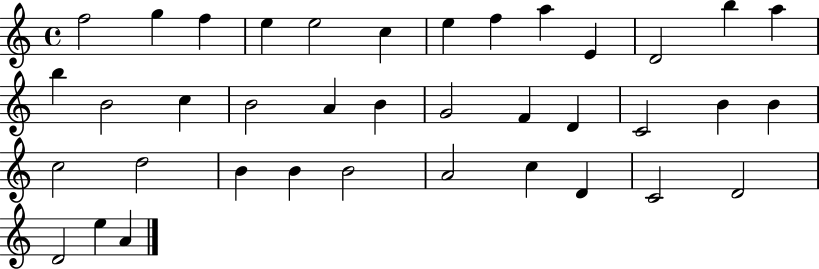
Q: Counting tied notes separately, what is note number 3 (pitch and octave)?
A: F5